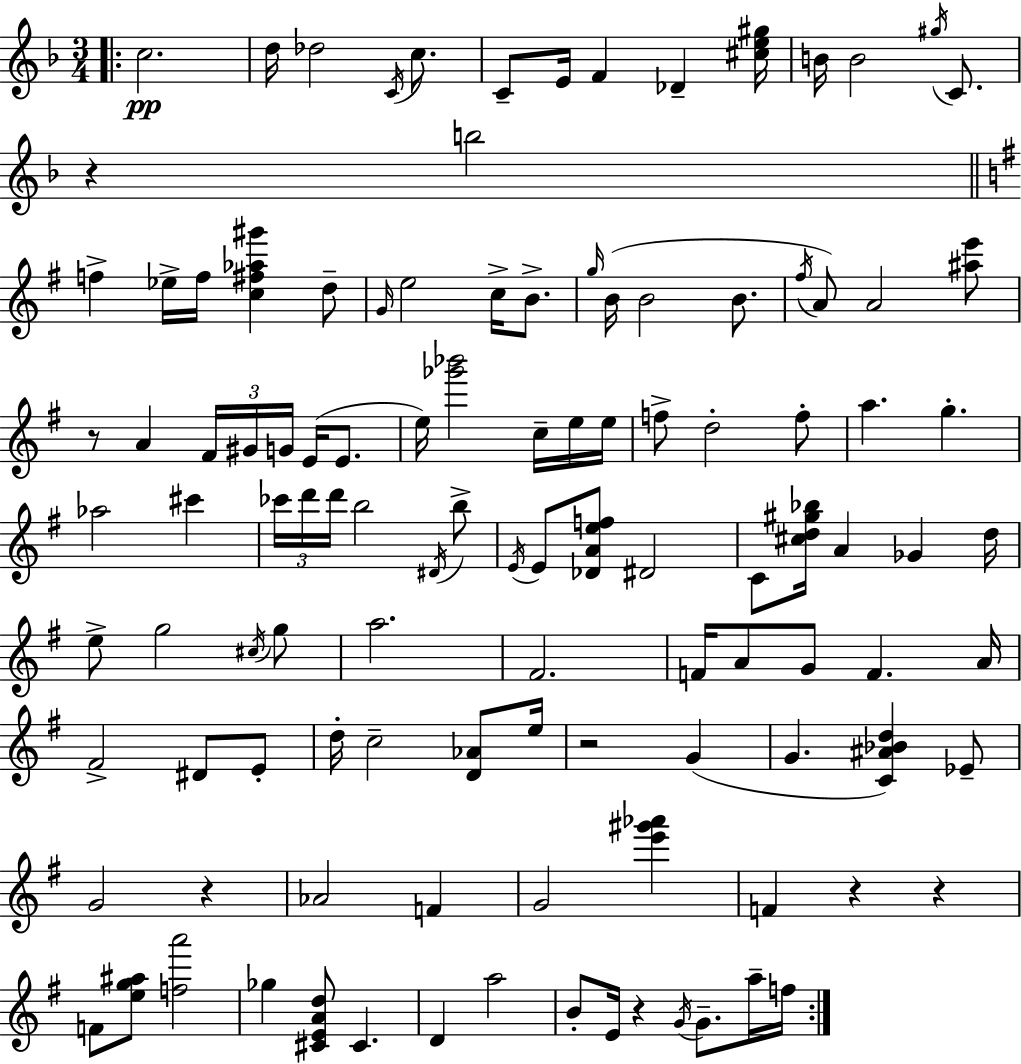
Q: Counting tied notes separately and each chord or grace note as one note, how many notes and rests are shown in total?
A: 114